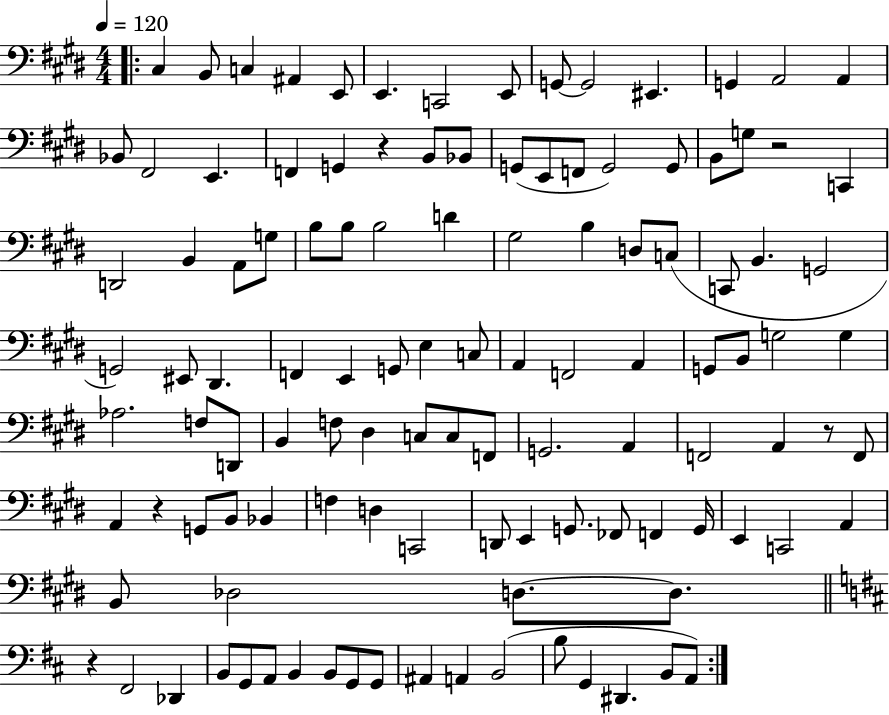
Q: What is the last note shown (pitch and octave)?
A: A2